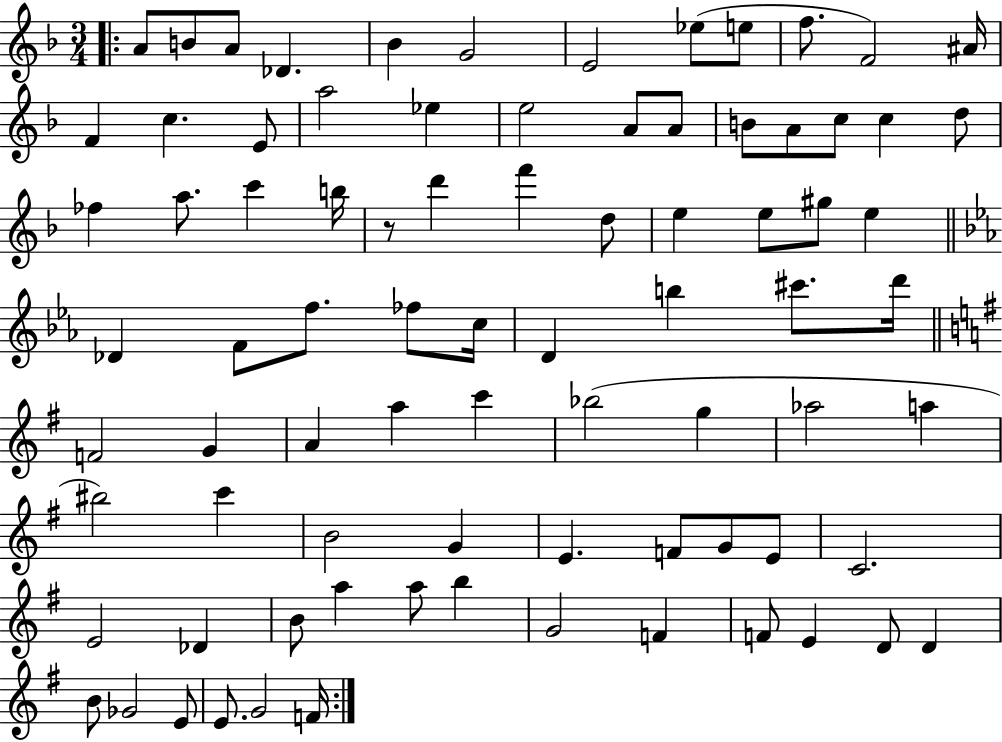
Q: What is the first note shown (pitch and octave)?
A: A4